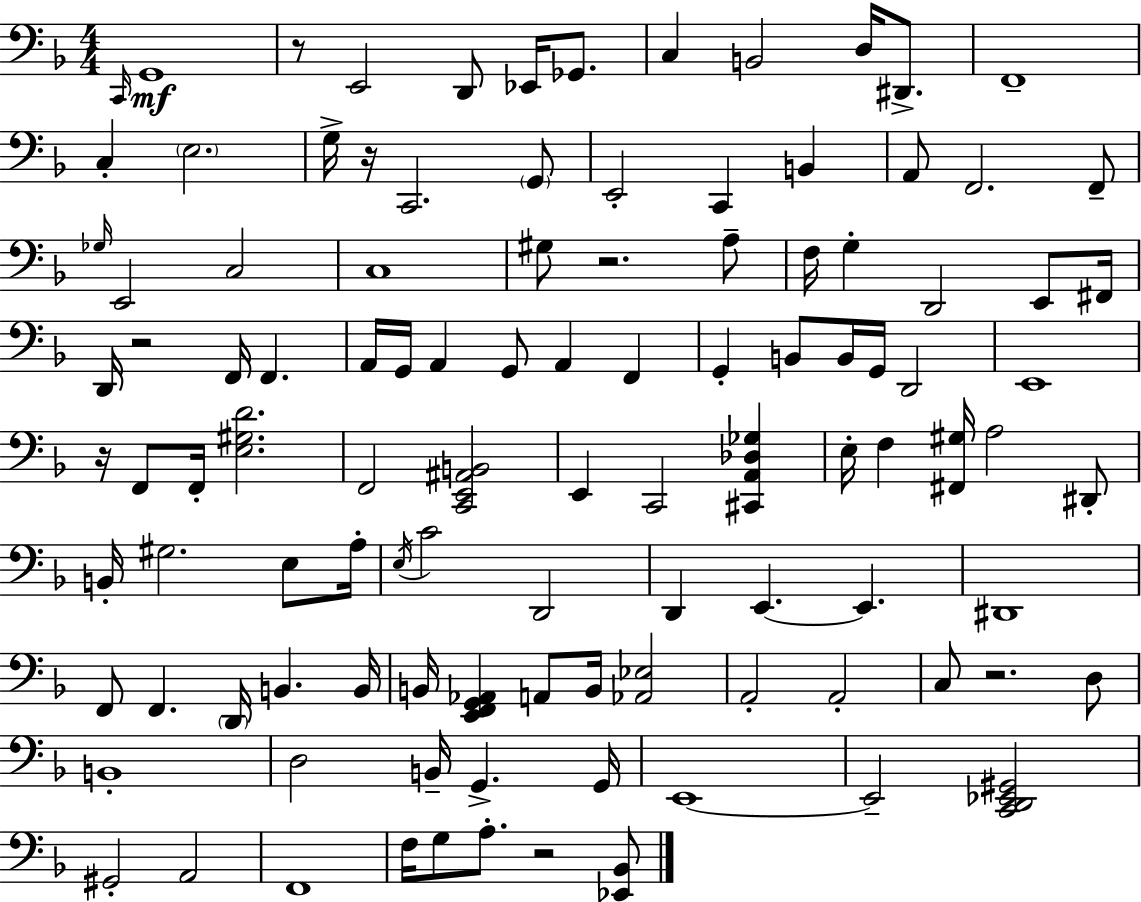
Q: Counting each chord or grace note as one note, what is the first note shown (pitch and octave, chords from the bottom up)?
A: C2